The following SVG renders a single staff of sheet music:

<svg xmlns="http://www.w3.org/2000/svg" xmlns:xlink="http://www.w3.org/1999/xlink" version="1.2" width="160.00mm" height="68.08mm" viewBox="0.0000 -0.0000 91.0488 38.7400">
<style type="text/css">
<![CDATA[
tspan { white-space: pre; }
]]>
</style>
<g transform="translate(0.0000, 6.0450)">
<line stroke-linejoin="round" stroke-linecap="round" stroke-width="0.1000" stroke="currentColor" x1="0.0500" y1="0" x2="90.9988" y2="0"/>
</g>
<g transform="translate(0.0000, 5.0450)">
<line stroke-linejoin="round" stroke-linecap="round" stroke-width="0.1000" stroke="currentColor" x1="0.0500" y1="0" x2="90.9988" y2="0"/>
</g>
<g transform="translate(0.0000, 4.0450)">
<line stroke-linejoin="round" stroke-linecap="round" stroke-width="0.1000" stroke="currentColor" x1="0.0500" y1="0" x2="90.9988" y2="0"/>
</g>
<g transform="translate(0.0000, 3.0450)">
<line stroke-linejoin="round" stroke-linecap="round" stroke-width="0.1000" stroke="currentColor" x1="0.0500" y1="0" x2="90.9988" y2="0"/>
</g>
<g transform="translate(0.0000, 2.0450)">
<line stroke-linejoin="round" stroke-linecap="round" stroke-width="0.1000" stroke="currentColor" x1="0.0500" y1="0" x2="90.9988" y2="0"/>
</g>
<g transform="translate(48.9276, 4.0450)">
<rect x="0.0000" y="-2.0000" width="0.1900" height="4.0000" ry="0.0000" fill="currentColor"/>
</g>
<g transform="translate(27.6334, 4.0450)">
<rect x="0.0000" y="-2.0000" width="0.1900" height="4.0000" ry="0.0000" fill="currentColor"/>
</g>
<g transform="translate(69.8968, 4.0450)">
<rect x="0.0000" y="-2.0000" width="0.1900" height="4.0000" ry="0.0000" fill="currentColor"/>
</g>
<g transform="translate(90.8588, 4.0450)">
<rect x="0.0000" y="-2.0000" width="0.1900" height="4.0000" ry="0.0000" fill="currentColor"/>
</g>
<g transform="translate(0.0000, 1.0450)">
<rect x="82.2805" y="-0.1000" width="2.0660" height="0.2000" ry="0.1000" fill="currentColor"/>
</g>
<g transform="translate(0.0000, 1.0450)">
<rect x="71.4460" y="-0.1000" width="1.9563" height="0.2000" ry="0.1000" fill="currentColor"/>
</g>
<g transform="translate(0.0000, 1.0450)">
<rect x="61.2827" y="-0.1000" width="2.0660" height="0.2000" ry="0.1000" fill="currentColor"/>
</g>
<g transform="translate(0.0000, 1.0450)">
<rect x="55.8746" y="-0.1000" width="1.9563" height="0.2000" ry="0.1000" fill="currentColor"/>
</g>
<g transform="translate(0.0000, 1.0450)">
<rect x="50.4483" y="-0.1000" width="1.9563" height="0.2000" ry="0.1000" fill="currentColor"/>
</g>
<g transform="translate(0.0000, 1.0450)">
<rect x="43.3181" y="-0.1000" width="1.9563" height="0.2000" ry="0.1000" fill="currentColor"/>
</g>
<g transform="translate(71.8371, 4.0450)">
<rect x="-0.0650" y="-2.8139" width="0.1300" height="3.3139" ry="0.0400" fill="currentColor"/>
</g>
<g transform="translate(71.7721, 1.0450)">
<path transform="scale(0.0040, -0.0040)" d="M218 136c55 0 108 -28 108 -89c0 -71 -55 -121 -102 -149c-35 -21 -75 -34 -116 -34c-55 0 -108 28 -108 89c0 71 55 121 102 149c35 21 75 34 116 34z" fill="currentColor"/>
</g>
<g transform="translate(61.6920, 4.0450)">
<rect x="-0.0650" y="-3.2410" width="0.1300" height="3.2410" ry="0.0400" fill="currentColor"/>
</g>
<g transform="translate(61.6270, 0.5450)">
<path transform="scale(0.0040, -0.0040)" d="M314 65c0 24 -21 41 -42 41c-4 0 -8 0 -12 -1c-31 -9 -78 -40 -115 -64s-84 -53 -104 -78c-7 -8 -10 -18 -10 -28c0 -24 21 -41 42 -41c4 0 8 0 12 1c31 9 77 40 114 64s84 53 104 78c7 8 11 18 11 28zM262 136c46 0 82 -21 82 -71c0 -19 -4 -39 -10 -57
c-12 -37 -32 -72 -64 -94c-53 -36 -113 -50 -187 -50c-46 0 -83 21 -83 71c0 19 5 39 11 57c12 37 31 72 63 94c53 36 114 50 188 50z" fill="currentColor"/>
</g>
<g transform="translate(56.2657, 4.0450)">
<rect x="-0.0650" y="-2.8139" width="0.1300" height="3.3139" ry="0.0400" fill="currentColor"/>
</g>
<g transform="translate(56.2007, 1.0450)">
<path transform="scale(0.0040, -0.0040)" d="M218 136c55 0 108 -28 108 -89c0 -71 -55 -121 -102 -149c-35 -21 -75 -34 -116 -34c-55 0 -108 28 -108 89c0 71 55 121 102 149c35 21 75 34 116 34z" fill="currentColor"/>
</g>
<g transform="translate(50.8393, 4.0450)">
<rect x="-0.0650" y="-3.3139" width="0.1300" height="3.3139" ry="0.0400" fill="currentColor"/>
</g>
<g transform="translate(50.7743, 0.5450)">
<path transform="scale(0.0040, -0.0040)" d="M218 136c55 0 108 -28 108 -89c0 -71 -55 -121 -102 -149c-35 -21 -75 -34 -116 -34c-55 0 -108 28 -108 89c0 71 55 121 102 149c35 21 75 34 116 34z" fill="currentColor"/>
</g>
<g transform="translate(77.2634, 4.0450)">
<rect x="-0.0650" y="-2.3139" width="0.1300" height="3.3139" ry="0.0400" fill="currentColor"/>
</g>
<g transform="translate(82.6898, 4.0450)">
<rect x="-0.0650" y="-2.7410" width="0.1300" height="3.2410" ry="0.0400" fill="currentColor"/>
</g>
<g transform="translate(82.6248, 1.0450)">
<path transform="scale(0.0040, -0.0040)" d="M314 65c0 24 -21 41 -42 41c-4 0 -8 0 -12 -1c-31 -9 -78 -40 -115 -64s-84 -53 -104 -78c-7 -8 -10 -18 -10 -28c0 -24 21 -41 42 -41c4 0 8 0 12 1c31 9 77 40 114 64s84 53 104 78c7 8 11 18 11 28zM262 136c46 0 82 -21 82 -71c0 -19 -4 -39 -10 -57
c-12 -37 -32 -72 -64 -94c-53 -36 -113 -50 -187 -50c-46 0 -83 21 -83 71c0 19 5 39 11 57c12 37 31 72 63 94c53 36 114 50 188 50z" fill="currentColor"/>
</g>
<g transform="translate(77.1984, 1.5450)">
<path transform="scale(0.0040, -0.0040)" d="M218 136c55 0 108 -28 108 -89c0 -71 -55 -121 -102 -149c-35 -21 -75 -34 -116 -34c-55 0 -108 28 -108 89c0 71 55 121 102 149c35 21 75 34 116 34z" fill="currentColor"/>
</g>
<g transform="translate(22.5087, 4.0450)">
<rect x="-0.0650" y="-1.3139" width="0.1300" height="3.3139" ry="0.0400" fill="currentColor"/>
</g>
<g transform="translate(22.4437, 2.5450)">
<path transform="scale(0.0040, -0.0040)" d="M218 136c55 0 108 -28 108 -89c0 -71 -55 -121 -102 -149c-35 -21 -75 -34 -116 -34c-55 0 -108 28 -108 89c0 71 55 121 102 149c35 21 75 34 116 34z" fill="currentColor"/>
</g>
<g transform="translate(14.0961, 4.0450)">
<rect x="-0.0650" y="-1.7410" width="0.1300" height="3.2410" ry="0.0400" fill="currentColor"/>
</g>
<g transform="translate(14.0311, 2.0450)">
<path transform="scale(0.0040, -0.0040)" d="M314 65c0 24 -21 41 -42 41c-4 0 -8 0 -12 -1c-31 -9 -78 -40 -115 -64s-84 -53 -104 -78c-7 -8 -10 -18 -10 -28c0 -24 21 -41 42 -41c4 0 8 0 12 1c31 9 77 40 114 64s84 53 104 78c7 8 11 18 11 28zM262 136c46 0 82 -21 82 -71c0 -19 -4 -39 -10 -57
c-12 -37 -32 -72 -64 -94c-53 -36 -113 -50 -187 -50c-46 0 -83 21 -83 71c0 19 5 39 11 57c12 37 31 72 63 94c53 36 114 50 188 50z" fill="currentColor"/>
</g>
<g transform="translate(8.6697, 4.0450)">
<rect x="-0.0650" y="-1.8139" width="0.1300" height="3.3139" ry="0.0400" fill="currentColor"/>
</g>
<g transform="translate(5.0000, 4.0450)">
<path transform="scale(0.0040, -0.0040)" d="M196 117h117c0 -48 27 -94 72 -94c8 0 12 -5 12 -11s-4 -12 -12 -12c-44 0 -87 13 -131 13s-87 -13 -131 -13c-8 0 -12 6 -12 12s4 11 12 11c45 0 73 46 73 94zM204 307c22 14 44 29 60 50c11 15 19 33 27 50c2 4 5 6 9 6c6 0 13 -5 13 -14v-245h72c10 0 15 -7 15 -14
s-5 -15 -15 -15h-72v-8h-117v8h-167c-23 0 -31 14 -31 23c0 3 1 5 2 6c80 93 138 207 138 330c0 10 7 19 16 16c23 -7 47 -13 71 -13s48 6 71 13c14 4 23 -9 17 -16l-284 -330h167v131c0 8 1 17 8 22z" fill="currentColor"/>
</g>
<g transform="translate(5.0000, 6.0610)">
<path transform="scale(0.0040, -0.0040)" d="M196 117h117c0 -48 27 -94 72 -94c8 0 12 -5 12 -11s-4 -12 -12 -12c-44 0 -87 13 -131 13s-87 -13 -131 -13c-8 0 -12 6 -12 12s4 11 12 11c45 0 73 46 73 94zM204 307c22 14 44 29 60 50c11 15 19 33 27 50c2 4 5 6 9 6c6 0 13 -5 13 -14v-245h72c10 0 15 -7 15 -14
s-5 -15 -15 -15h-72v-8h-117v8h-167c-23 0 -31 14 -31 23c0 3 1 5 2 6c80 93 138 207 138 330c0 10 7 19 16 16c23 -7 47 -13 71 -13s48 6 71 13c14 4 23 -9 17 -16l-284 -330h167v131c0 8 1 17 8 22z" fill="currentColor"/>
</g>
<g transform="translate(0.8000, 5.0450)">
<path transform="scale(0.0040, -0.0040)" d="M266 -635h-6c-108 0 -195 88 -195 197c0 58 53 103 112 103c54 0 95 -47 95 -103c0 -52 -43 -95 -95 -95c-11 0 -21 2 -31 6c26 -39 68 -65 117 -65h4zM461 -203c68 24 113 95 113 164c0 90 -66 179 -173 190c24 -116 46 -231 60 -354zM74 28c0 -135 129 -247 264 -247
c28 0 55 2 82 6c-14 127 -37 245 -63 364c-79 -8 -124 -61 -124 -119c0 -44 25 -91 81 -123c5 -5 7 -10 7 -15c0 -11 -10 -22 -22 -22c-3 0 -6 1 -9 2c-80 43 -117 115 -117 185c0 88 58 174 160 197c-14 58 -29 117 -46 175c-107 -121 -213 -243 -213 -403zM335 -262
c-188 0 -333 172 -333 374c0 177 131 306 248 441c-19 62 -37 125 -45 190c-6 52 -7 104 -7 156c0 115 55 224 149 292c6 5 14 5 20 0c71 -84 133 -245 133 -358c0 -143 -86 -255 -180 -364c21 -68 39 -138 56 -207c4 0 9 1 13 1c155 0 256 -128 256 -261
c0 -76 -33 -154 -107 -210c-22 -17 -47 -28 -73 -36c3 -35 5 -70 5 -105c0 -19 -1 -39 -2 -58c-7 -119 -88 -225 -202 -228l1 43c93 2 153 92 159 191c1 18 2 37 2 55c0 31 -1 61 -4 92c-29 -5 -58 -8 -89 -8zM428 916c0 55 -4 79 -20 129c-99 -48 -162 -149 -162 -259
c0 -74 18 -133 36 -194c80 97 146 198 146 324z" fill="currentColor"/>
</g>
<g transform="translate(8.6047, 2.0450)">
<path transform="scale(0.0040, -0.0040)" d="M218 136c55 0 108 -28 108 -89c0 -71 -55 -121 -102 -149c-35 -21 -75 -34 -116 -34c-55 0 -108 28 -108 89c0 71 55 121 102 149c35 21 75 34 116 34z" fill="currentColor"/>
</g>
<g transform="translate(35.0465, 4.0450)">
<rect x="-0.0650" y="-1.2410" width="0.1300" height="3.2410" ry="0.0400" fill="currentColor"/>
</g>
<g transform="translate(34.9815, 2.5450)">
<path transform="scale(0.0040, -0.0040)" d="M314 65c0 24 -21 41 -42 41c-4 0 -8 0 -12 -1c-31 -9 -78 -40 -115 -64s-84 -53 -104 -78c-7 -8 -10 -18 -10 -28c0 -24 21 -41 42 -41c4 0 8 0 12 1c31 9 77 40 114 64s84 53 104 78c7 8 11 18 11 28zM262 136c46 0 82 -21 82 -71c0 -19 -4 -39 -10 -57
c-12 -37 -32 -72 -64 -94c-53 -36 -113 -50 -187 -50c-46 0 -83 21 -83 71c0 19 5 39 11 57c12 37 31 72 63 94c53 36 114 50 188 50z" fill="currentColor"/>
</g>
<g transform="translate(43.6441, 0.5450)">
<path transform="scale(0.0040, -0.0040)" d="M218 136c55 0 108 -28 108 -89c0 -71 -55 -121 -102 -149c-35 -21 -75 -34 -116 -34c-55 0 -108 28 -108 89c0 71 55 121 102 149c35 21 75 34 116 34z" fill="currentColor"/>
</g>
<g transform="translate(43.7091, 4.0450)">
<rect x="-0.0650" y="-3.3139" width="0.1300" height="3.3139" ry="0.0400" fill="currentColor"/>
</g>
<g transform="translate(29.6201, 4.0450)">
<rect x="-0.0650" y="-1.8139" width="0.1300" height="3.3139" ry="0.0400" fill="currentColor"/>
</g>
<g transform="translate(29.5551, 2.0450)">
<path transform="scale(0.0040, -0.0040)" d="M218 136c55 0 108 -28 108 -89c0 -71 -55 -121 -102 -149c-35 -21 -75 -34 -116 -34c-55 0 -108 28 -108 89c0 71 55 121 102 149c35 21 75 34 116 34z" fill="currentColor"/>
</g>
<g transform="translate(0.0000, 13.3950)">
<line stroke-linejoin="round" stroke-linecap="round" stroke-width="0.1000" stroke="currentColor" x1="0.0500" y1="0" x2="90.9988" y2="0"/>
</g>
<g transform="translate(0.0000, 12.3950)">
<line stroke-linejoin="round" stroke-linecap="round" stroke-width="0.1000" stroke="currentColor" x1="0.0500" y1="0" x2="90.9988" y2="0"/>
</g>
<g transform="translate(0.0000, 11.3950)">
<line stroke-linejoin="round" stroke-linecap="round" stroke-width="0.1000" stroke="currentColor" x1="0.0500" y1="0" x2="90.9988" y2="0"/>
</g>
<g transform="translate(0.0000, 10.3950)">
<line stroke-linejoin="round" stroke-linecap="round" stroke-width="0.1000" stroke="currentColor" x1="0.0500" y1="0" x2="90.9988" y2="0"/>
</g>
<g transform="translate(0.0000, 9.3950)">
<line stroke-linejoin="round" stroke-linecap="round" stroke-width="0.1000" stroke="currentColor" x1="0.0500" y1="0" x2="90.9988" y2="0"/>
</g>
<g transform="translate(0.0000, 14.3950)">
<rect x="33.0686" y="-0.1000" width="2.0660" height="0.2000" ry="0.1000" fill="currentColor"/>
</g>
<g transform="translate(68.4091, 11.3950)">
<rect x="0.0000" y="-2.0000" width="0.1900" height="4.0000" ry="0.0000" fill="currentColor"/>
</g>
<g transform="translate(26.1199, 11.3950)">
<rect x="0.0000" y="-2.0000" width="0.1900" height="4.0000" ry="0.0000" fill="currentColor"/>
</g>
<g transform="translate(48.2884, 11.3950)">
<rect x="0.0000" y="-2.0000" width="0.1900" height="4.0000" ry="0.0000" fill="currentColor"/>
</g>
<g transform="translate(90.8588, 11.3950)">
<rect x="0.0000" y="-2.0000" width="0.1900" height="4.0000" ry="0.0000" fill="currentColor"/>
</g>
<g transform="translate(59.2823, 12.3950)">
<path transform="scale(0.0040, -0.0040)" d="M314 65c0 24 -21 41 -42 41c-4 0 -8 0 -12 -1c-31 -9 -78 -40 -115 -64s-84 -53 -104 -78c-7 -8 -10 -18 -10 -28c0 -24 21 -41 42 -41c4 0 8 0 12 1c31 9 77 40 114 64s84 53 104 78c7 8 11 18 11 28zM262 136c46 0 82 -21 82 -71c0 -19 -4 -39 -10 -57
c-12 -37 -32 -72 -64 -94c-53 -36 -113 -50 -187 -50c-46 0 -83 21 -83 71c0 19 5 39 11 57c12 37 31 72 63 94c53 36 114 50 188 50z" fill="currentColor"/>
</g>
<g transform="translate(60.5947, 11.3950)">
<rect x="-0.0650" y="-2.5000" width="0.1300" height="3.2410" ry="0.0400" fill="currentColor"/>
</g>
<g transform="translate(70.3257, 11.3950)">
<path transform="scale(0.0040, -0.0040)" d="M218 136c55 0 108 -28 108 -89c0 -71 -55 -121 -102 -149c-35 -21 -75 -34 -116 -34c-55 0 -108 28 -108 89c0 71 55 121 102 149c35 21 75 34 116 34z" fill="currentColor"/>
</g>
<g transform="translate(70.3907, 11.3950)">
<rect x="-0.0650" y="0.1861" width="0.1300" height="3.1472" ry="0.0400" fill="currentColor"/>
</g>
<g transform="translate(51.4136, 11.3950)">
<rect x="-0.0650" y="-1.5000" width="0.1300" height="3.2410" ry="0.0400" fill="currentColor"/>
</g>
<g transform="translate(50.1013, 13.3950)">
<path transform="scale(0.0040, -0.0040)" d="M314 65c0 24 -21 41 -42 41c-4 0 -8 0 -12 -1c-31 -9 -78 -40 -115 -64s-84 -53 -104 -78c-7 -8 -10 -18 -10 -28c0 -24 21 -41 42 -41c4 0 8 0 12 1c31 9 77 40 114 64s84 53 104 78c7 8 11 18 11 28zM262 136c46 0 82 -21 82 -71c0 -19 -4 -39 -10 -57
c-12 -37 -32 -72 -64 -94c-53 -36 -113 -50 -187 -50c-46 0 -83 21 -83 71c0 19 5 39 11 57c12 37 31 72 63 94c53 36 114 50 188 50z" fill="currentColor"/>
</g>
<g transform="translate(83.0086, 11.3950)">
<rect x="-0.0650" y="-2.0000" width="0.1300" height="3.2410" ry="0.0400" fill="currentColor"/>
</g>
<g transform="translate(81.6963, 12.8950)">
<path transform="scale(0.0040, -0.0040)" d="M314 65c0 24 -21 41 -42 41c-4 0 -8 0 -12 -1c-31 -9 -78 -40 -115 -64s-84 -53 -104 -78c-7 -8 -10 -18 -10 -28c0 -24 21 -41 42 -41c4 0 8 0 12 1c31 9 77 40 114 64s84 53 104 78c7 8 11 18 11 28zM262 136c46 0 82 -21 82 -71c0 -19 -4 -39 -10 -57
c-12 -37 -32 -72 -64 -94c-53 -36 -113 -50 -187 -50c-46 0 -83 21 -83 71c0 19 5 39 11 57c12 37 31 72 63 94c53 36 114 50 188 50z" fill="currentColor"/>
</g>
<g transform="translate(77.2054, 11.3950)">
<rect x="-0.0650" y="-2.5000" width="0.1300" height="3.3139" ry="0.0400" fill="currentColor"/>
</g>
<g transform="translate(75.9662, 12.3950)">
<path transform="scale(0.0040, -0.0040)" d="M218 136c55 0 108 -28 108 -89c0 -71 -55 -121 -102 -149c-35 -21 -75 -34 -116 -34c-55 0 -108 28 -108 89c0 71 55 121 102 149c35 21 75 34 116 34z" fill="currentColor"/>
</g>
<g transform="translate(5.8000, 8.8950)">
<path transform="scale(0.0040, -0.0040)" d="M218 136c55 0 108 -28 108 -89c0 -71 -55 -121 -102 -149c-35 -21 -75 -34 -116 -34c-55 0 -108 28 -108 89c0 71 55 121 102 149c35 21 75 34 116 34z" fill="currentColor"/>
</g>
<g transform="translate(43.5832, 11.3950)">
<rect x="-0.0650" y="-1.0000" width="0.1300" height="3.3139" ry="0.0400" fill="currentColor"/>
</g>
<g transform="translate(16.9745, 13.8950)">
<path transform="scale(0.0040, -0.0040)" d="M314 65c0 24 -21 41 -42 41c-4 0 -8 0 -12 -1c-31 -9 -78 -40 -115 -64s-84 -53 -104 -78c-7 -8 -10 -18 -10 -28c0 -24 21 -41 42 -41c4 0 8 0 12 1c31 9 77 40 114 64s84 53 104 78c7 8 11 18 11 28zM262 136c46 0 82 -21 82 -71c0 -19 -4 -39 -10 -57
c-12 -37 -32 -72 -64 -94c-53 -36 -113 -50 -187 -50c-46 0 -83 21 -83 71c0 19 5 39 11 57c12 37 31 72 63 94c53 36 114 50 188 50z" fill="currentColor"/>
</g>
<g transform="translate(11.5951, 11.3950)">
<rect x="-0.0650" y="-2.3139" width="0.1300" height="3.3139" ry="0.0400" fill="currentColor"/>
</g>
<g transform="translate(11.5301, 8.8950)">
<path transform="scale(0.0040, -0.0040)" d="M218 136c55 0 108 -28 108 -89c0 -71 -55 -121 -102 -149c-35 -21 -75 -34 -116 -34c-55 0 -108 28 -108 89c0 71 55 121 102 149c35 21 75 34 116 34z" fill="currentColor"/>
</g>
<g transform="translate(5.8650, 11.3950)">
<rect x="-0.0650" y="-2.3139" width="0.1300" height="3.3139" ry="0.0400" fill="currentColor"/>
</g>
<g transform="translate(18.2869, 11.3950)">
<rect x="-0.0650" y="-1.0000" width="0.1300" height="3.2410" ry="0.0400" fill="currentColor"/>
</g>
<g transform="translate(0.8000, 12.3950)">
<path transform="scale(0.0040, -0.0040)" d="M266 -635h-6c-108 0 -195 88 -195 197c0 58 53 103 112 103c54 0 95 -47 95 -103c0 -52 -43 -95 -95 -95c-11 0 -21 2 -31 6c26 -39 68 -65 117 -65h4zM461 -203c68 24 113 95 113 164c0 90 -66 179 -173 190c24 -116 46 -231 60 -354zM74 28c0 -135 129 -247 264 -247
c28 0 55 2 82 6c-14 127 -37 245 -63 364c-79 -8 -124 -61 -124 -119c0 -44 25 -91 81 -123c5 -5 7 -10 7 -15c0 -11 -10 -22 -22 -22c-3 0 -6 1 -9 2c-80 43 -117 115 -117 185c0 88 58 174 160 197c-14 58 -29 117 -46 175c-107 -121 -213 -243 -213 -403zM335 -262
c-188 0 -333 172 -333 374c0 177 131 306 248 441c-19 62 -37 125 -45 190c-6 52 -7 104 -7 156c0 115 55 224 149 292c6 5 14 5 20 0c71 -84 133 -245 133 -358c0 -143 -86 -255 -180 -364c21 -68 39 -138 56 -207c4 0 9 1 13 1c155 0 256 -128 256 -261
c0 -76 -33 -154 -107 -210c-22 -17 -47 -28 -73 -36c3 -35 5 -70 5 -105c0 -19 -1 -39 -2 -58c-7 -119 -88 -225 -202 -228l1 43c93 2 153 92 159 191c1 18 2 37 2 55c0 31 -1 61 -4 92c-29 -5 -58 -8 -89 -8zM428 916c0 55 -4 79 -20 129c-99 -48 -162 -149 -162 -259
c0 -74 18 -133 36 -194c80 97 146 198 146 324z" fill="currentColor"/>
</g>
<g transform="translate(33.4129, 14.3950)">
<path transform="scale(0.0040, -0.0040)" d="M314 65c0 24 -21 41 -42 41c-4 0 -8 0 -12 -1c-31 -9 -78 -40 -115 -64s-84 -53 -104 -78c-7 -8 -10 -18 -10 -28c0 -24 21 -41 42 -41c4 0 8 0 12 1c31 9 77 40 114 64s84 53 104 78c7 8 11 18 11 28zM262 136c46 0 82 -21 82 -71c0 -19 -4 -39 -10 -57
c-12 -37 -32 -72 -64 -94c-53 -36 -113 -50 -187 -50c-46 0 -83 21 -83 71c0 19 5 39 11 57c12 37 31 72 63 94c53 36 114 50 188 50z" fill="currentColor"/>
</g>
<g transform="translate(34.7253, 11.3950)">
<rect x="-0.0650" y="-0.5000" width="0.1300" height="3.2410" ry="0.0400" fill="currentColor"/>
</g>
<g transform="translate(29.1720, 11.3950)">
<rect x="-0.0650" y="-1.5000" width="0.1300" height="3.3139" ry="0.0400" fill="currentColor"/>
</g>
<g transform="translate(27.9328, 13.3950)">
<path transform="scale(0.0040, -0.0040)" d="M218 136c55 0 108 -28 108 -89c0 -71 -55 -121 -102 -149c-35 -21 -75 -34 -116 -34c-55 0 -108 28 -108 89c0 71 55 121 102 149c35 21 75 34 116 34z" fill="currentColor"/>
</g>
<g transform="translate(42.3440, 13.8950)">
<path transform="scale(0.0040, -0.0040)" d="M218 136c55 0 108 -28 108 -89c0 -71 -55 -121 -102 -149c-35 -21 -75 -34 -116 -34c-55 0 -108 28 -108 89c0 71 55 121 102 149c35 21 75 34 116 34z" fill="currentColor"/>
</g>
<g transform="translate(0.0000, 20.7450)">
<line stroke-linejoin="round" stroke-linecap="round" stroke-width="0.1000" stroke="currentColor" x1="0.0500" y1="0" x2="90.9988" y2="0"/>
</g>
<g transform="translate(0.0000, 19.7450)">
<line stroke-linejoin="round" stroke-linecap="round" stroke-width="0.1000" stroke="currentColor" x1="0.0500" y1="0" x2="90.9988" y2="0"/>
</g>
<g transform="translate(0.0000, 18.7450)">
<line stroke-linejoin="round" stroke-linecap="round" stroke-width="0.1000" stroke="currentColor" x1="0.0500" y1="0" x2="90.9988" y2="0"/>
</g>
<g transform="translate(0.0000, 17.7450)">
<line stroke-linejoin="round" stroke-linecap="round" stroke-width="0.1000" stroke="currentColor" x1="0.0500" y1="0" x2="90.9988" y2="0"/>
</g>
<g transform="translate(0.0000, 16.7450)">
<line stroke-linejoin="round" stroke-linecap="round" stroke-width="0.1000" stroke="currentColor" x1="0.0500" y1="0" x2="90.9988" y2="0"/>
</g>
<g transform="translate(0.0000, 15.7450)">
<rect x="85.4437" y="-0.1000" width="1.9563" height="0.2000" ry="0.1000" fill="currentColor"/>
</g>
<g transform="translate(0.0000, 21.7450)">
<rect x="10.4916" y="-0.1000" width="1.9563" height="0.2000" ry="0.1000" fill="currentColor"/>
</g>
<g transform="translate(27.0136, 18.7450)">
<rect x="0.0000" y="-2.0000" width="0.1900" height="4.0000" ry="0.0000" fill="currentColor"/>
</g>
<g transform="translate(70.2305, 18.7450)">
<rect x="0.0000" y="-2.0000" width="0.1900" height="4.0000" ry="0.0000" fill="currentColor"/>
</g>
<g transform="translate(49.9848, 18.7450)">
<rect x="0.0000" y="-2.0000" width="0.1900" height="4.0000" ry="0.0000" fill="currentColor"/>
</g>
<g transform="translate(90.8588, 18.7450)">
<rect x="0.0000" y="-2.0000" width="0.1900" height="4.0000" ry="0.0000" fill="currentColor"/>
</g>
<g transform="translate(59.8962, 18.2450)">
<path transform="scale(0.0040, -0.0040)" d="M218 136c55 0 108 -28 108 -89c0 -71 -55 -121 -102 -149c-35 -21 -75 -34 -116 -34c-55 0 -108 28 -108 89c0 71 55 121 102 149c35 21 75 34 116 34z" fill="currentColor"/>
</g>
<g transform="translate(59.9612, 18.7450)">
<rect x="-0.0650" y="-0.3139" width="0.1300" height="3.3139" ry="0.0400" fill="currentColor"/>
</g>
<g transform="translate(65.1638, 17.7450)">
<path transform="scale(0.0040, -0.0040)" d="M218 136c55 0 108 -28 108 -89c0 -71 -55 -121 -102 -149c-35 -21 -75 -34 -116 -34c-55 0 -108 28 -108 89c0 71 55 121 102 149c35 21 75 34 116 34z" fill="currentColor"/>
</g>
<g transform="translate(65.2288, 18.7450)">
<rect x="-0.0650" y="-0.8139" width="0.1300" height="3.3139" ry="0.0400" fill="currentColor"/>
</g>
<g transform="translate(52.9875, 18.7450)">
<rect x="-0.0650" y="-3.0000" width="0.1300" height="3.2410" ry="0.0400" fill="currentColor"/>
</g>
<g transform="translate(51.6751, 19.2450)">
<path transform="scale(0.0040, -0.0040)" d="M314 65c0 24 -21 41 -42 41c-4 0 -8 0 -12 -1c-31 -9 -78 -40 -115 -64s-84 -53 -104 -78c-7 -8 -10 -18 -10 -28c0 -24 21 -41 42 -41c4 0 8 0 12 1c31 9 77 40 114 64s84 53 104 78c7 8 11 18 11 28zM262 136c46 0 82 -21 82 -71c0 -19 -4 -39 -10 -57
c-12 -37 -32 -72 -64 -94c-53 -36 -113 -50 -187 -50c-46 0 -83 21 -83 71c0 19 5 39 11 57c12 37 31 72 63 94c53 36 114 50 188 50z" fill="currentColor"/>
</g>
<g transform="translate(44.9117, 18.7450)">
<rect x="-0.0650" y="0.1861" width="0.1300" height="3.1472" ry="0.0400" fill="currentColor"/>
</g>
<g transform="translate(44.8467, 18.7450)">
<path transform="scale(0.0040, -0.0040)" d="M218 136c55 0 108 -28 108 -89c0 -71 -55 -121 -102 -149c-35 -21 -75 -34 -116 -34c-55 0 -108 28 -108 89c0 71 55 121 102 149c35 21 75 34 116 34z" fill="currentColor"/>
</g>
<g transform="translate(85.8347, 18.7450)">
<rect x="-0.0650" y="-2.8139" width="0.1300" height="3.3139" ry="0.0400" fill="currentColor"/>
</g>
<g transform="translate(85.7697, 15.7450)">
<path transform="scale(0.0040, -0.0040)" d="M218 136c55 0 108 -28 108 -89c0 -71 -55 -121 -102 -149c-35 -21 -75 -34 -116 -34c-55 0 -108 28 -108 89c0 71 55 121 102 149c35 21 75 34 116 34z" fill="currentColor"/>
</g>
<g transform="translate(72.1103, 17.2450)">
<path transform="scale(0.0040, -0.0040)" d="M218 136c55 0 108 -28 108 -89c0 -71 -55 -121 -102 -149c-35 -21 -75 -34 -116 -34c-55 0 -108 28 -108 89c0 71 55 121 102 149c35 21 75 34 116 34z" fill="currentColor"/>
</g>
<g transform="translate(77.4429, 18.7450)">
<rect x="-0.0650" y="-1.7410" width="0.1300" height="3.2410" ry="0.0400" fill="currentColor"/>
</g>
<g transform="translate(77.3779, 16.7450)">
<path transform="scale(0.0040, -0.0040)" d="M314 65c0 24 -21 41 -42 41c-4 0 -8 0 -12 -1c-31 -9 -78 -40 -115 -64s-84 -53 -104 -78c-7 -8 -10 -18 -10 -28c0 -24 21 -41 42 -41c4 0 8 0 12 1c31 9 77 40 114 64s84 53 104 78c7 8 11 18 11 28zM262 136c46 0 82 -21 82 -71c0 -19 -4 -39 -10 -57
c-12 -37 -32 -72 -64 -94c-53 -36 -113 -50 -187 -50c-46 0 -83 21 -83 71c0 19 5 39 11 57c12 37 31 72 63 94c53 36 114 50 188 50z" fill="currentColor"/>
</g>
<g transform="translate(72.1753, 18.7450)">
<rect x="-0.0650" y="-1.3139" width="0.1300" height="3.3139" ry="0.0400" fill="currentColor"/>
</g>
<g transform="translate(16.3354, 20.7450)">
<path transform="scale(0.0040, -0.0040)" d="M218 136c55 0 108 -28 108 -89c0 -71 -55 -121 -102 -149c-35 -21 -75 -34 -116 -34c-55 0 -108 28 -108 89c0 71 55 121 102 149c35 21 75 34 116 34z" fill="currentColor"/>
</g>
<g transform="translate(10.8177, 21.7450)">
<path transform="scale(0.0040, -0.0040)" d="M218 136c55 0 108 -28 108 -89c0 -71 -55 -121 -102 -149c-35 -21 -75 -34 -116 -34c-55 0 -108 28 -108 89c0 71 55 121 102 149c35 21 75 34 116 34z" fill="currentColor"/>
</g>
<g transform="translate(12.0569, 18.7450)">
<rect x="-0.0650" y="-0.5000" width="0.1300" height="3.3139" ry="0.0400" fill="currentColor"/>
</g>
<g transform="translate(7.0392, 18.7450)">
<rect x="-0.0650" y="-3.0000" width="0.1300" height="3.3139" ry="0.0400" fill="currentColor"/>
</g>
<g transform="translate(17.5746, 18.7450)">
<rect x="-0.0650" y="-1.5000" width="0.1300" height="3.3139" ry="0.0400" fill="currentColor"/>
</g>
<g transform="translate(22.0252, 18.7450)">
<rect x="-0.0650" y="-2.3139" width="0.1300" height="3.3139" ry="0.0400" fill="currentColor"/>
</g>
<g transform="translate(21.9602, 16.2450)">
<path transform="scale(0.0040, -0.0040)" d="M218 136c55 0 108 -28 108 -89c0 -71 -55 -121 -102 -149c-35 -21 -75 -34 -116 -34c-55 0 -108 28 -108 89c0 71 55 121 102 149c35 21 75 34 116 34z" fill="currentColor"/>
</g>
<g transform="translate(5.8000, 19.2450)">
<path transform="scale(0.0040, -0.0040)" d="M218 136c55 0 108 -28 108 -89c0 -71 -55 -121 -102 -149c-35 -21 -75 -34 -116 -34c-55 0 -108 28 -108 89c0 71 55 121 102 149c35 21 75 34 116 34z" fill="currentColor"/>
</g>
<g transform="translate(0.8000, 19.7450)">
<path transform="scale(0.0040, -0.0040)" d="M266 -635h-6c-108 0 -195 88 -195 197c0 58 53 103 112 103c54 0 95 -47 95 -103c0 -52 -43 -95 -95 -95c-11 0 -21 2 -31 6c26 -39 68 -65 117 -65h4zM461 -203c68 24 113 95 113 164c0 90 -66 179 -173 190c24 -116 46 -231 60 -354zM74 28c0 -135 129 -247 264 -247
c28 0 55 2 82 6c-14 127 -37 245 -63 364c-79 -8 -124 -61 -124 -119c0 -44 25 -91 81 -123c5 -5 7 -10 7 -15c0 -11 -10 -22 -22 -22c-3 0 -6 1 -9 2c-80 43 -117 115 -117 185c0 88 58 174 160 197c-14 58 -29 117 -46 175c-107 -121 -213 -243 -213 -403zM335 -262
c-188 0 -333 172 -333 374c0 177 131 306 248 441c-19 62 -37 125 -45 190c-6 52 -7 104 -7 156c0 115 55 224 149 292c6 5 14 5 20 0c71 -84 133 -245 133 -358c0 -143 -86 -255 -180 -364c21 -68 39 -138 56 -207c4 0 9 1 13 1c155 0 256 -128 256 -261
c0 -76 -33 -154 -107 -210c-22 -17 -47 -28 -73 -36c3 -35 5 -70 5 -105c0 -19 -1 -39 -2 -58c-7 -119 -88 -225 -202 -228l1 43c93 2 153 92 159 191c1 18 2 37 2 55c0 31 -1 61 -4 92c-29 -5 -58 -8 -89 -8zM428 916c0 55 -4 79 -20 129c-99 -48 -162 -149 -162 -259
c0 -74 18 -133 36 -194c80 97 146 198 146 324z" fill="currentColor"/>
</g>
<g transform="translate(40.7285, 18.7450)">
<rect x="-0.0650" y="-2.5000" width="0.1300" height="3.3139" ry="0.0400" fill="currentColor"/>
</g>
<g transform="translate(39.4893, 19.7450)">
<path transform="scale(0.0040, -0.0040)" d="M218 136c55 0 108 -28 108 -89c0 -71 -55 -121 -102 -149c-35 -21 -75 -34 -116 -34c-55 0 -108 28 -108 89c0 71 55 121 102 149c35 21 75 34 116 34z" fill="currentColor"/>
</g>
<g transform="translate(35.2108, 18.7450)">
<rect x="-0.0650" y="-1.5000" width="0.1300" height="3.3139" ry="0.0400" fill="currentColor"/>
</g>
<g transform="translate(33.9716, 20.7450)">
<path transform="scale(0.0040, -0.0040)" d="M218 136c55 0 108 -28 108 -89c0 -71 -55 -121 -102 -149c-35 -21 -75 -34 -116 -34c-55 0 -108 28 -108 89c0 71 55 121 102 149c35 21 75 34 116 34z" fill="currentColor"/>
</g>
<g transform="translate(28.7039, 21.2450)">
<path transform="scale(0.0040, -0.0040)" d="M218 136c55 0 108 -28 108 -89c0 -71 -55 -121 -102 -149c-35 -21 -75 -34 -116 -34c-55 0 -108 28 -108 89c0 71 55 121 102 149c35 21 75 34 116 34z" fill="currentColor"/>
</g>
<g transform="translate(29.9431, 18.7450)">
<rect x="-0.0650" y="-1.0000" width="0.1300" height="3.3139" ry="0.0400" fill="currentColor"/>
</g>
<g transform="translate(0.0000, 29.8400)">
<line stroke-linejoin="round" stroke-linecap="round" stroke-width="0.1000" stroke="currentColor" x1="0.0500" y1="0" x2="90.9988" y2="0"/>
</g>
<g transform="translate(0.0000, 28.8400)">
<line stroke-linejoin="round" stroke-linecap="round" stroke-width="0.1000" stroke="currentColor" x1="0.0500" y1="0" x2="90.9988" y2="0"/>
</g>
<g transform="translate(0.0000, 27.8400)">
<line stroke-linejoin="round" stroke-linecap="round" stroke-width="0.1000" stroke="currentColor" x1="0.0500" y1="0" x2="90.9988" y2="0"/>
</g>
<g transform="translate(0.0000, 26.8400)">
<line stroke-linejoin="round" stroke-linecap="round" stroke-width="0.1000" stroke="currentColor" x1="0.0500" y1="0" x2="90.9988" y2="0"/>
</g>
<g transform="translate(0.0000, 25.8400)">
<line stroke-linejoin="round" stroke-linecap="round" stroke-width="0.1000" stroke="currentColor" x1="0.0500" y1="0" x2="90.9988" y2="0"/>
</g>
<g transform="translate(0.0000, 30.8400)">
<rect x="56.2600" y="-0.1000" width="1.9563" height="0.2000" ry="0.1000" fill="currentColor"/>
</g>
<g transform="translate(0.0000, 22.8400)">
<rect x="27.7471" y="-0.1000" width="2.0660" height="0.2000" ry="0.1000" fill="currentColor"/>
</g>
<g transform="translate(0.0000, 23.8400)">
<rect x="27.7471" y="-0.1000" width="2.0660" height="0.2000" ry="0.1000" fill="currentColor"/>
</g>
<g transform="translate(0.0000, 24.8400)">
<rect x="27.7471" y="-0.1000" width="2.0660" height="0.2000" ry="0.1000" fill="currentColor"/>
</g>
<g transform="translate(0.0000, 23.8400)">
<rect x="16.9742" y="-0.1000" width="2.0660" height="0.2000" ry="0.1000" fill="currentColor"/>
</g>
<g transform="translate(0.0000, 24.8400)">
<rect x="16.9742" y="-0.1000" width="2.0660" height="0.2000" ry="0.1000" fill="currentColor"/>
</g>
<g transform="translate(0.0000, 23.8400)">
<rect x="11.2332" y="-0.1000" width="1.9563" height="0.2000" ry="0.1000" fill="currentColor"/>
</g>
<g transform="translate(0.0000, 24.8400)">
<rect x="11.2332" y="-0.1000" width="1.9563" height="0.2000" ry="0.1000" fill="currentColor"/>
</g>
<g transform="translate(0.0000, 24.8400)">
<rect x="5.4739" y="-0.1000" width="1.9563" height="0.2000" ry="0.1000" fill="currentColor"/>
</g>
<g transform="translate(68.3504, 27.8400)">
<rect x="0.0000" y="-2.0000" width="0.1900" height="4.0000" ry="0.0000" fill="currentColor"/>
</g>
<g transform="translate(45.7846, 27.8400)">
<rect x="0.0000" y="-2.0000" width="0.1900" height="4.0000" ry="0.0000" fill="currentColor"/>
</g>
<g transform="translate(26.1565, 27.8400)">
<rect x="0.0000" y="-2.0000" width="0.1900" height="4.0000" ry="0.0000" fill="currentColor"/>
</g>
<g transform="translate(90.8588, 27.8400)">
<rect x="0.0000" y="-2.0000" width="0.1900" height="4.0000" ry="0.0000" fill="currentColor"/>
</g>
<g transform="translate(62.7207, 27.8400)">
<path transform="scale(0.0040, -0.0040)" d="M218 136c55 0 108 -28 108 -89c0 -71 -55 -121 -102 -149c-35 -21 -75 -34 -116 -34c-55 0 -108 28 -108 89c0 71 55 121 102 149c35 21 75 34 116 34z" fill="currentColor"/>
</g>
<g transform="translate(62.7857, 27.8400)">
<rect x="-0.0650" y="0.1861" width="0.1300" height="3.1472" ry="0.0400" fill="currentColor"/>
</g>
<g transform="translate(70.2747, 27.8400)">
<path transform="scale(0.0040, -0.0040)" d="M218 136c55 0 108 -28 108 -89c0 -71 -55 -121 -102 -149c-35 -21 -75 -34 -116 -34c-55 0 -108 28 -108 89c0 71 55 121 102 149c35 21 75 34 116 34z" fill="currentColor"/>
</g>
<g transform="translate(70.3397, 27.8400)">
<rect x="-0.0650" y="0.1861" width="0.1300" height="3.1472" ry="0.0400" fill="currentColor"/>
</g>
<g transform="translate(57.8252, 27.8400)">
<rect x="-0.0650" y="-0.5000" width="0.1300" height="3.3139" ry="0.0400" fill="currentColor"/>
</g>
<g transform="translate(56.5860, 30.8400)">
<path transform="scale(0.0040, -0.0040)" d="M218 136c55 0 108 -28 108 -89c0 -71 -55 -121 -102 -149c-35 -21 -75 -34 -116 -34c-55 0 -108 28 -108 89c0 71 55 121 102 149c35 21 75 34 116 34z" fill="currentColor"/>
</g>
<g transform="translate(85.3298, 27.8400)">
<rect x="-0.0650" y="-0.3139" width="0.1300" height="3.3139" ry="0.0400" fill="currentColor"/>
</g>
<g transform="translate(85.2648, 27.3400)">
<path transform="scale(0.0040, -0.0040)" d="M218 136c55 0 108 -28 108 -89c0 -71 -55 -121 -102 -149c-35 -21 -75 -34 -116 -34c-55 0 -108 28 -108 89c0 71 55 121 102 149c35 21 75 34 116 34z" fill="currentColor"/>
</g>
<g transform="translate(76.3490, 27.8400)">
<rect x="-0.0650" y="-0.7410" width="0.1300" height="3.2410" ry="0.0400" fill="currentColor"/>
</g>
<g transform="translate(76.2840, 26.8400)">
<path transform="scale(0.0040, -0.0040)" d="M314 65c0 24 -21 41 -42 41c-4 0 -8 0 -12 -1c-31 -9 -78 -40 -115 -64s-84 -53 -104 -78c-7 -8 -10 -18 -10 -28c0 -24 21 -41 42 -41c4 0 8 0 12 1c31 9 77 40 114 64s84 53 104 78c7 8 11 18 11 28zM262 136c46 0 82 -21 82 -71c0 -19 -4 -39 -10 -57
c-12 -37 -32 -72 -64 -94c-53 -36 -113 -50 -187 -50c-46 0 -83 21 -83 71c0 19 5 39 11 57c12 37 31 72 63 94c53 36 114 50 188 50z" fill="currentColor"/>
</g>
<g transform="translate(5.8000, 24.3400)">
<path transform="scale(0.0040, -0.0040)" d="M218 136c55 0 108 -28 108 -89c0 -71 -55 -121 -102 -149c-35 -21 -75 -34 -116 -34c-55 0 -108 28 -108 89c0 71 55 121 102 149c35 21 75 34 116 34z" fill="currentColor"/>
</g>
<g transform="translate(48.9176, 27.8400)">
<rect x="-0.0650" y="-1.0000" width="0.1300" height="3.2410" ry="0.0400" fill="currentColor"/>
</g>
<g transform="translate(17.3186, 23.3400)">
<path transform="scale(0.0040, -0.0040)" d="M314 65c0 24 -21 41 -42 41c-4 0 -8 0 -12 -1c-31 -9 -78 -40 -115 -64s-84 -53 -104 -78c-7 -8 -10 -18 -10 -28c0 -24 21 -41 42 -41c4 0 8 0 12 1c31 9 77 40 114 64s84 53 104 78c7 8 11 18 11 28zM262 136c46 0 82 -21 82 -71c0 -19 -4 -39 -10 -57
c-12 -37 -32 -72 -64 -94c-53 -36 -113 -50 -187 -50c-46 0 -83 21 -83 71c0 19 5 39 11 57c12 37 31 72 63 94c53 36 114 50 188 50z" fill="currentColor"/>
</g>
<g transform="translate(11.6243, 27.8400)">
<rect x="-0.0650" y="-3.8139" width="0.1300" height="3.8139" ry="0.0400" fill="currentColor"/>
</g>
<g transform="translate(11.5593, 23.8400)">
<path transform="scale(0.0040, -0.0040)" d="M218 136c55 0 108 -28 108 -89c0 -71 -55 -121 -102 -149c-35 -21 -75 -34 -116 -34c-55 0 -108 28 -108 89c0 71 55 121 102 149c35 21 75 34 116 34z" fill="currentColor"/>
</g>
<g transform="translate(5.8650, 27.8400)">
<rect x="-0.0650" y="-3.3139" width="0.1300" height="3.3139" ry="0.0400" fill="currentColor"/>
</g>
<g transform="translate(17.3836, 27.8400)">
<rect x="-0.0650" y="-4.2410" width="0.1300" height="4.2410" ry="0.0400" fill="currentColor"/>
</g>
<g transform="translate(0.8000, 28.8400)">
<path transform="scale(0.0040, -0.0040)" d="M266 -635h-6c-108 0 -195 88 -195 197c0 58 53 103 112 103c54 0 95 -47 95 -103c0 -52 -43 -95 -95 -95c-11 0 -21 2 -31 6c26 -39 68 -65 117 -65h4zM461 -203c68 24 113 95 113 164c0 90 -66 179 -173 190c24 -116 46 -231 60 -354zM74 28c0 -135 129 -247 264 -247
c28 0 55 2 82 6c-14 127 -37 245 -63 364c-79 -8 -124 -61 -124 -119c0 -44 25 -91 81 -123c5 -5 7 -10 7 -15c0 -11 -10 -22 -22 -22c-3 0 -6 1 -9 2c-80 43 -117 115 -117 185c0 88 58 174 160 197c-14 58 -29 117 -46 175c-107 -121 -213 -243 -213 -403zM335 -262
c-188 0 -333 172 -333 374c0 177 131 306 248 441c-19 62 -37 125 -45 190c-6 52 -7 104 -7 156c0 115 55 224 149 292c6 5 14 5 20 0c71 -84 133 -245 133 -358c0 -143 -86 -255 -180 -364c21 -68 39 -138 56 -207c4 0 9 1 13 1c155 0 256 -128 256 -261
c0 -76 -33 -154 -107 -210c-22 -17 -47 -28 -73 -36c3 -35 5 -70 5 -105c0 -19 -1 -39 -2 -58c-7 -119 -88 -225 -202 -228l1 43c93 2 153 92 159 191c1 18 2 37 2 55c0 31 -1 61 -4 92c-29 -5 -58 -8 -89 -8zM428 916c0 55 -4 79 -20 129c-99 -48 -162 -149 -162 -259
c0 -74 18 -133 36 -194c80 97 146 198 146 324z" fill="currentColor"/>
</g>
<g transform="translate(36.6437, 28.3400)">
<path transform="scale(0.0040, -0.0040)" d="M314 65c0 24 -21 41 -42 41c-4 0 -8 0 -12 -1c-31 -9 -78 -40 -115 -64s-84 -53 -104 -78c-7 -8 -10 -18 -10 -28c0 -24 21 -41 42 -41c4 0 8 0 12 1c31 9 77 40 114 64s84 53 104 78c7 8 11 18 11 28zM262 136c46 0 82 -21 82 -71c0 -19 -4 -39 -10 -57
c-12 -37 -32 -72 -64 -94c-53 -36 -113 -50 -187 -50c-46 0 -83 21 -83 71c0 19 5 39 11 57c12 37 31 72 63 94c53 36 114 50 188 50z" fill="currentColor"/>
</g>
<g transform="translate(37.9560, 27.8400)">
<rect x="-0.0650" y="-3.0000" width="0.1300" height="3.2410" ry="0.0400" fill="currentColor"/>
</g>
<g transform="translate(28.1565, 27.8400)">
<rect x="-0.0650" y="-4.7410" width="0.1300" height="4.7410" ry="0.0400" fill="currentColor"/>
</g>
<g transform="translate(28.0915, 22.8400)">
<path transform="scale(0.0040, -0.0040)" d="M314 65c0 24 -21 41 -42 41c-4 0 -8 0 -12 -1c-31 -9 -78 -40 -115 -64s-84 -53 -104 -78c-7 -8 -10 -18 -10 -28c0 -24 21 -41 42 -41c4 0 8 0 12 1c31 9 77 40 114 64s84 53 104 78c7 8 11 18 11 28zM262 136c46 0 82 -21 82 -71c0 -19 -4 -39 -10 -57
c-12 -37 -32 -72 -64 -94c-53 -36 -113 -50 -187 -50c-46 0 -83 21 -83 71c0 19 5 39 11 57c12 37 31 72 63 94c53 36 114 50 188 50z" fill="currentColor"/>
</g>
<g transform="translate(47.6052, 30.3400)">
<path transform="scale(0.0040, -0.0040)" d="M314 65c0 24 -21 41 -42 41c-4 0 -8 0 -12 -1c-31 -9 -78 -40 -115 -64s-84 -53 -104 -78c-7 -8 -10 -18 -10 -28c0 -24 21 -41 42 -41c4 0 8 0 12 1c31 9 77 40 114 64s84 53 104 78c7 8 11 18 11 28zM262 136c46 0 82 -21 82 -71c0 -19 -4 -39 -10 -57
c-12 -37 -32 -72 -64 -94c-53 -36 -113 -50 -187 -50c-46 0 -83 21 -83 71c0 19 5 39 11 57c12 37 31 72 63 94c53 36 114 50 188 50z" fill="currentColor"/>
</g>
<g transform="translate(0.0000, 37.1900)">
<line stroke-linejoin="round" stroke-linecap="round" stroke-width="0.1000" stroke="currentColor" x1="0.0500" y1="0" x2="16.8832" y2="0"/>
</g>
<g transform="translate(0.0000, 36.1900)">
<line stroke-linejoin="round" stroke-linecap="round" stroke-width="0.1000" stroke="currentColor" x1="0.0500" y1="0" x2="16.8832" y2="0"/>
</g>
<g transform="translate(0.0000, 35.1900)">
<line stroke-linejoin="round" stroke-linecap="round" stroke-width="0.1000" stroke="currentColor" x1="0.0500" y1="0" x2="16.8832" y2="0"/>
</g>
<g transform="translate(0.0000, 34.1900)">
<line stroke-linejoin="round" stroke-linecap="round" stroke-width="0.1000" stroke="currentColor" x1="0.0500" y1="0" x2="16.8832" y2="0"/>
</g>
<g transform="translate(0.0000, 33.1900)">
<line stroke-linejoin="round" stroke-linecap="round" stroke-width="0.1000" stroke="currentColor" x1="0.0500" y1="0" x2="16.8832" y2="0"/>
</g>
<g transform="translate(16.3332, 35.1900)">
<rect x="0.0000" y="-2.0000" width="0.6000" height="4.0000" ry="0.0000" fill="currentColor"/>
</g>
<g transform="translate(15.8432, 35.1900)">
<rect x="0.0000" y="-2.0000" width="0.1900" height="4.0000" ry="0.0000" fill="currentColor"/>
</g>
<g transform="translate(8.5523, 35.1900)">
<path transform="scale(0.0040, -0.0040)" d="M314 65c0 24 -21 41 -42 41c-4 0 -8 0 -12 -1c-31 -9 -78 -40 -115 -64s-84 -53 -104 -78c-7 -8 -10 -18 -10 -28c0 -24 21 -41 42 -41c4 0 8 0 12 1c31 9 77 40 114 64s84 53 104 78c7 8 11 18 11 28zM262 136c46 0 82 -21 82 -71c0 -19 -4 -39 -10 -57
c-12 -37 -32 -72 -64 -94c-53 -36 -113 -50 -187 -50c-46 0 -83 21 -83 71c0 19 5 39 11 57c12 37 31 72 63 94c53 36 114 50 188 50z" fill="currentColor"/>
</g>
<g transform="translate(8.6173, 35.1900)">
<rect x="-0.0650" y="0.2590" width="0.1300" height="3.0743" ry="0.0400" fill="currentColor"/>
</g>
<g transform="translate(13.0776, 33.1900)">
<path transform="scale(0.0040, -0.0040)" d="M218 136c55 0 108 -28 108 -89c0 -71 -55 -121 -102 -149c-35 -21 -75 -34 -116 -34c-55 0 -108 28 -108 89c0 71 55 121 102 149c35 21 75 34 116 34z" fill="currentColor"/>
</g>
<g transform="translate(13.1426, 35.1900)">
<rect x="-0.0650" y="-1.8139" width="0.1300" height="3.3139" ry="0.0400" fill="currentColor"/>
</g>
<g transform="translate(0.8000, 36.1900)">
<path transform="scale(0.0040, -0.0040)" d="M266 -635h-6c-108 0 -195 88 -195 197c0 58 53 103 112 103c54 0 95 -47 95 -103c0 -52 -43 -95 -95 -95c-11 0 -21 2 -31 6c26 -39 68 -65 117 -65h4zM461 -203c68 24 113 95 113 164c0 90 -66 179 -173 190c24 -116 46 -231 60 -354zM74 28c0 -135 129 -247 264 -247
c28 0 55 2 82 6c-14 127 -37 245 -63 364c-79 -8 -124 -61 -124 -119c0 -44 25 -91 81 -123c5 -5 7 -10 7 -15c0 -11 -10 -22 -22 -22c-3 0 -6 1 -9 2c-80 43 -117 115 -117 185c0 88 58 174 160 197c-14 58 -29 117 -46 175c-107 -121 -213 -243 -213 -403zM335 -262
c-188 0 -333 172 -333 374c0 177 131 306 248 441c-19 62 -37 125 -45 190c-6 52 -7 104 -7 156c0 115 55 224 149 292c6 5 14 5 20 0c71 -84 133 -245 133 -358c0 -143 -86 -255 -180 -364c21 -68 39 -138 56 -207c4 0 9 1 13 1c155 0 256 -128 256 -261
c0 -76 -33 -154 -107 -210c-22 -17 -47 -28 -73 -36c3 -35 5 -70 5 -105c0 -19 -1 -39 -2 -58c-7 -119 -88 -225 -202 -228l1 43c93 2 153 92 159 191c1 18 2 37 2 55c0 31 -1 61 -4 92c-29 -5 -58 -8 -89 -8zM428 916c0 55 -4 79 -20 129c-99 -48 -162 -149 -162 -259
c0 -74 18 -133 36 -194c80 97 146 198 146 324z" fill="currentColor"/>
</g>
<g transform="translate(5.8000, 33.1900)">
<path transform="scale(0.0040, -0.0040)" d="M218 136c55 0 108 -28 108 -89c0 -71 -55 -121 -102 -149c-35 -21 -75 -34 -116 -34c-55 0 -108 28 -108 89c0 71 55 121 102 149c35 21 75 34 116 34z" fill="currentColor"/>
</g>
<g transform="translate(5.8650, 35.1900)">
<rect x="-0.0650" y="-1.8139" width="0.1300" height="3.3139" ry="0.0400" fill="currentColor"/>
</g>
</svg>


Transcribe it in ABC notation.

X:1
T:
M:4/4
L:1/8
K:C
f2 f4 e2 | f2 e4 b2 | b2 a2 b4 | a2 g2 a4 |
g2 g2 D4 | E2 C4 D2 | E4 G4 | B2 G2 F4 |
A2 C2 E2 g2 | D2 E2 G2 B2 | A4 c2 d2 | e2 f4 a2 |
b2 c'2 d'4 | e'4 A4 | D4 C2 B2 | B2 d4 c2 |
f2 B4 f2 |]